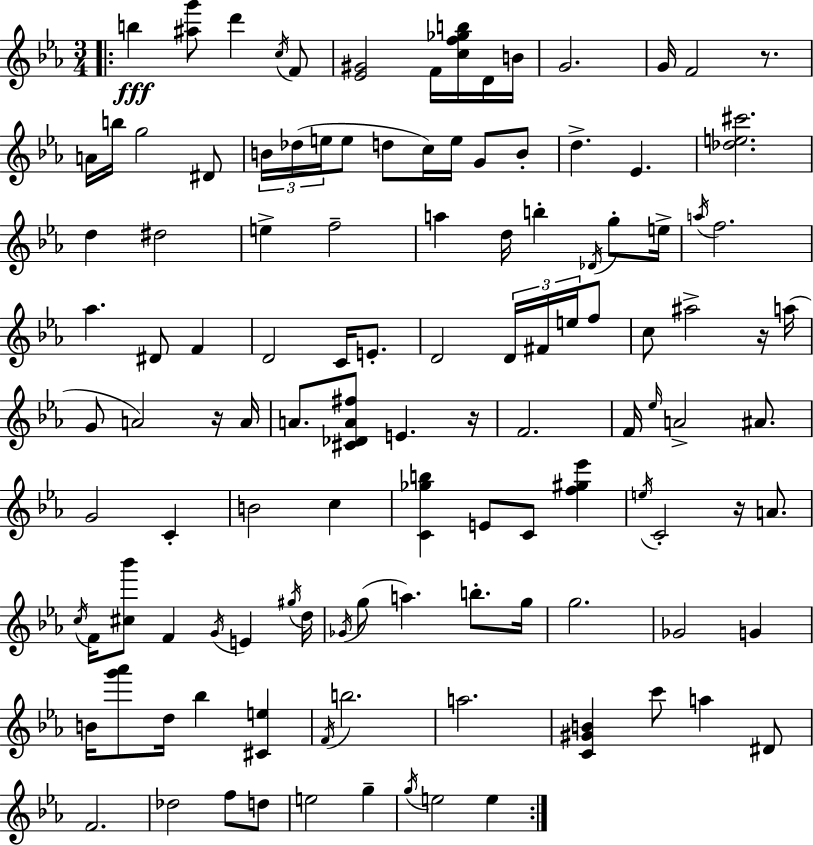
{
  \clef treble
  \numericTimeSignature
  \time 3/4
  \key c \minor
  \repeat volta 2 { \bar ".|:" b''4\fff <ais'' g'''>8 d'''4 \acciaccatura { c''16 } f'8 | <ees' gis'>2 f'16 <c'' f'' ges'' b''>16 d'16 b'16 | g'2. | g'16 f'2 r8. | \break a'16 b''16 g''2 dis'8 | \tuplet 3/2 { b'16 des''16( e''16 } e''8 d''8 c''16) e''16 g'8 b'8-. | d''4.-> ees'4. | <des'' e'' cis'''>2. | \break d''4 dis''2 | e''4-> f''2-- | a''4 d''16 b''4-. \acciaccatura { des'16 } g''8-. e''16-> | \acciaccatura { a''16 } f''2. | \break aes''4. dis'8 f'4 | d'2 c'16 e'8.-. | d'2 \tuplet 3/2 { d'16 fis'16 e''16 } f''8 | c''8 ais''2-> r16 a''16( | \break g'8 a'2) r16 a'16 | a'8. <cis' des' a' fis''>8 e'4. r16 | f'2. | f'16 \grace { ees''16 } a'2-> ais'8. | \break g'2 c'4-. | b'2 c''4 | <c' ges'' b''>4 e'8 c'8 <f'' gis'' ees'''>4 | \acciaccatura { e''16 } c'2-. r16 a'8. | \break \acciaccatura { c''16 } f'16 <cis'' bes'''>8 f'4 \acciaccatura { g'16 } e'4 \acciaccatura { gis''16 } d''16 | \acciaccatura { ges'16 }( g''8 a''4.) b''8.-. g''16 | g''2. | ges'2 g'4 | \break b'16 <g''' aes'''>8 d''16 bes''4 <cis' e''>4 | \acciaccatura { f'16 } b''2. | a''2. | <c' gis' b'>4 c'''8 a''4 dis'8 | \break f'2. | des''2 f''8 d''8 | e''2 g''4-- | \acciaccatura { g''16 } e''2 e''4 | \break }
}